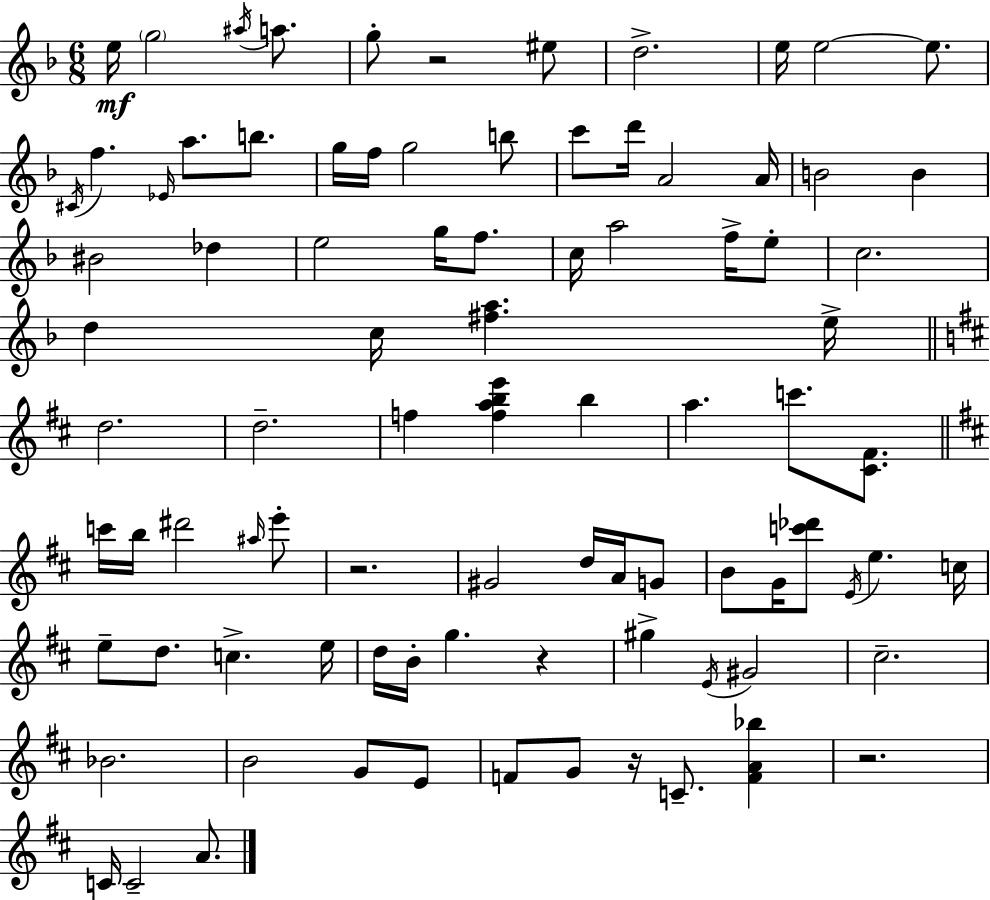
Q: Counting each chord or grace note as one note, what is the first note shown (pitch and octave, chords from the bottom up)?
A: E5